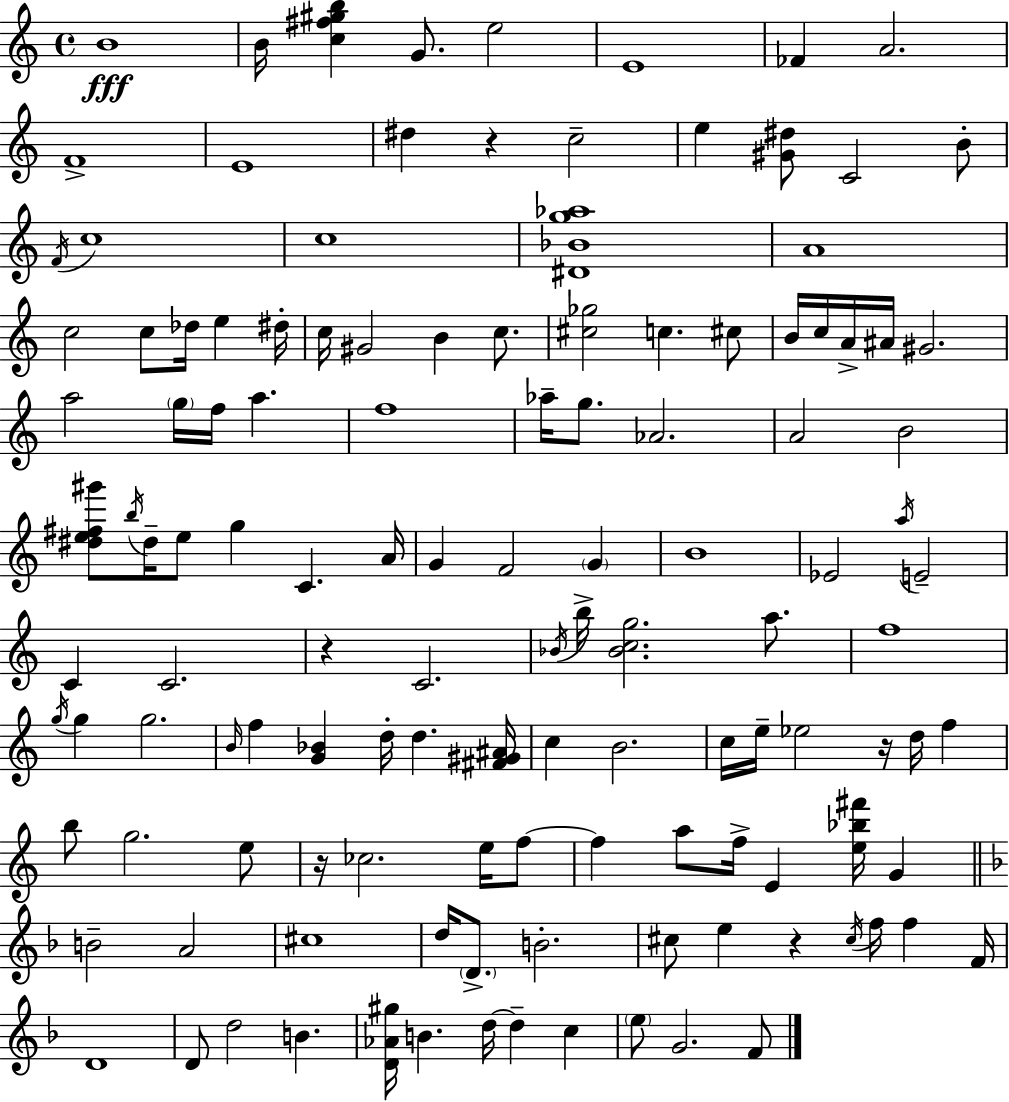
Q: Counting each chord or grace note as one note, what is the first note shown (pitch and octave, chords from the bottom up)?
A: B4